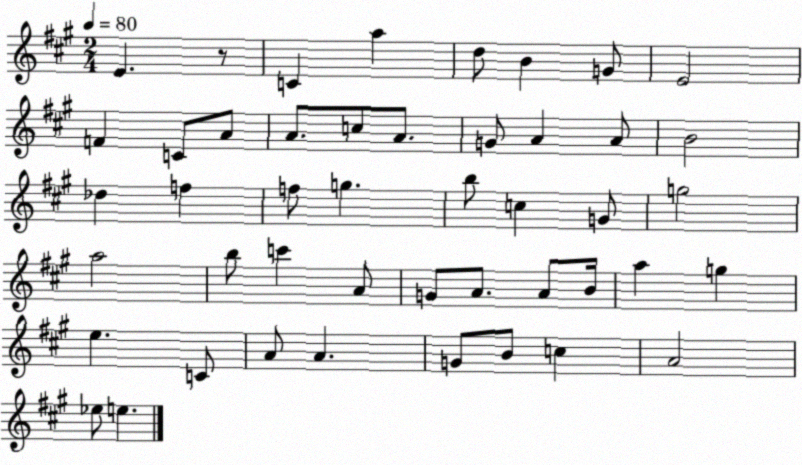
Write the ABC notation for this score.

X:1
T:
M:2/4
L:1/8
Q:1/4=80
K:A
E3 z | =C2 a2 | d B2 =G | E4 |
=F2 =C A | A3/2 =c A3/2 | =G A2 A | B4 |
_d2 =f2 | =f =g3 | b =c2 =G | =g4 |
a4 | b =c'2 A | =G A3/2 A B/2 | a2 =g2 |
e3 =C | A A3 | =G B =c2 | A4 |
_e =e3 |]